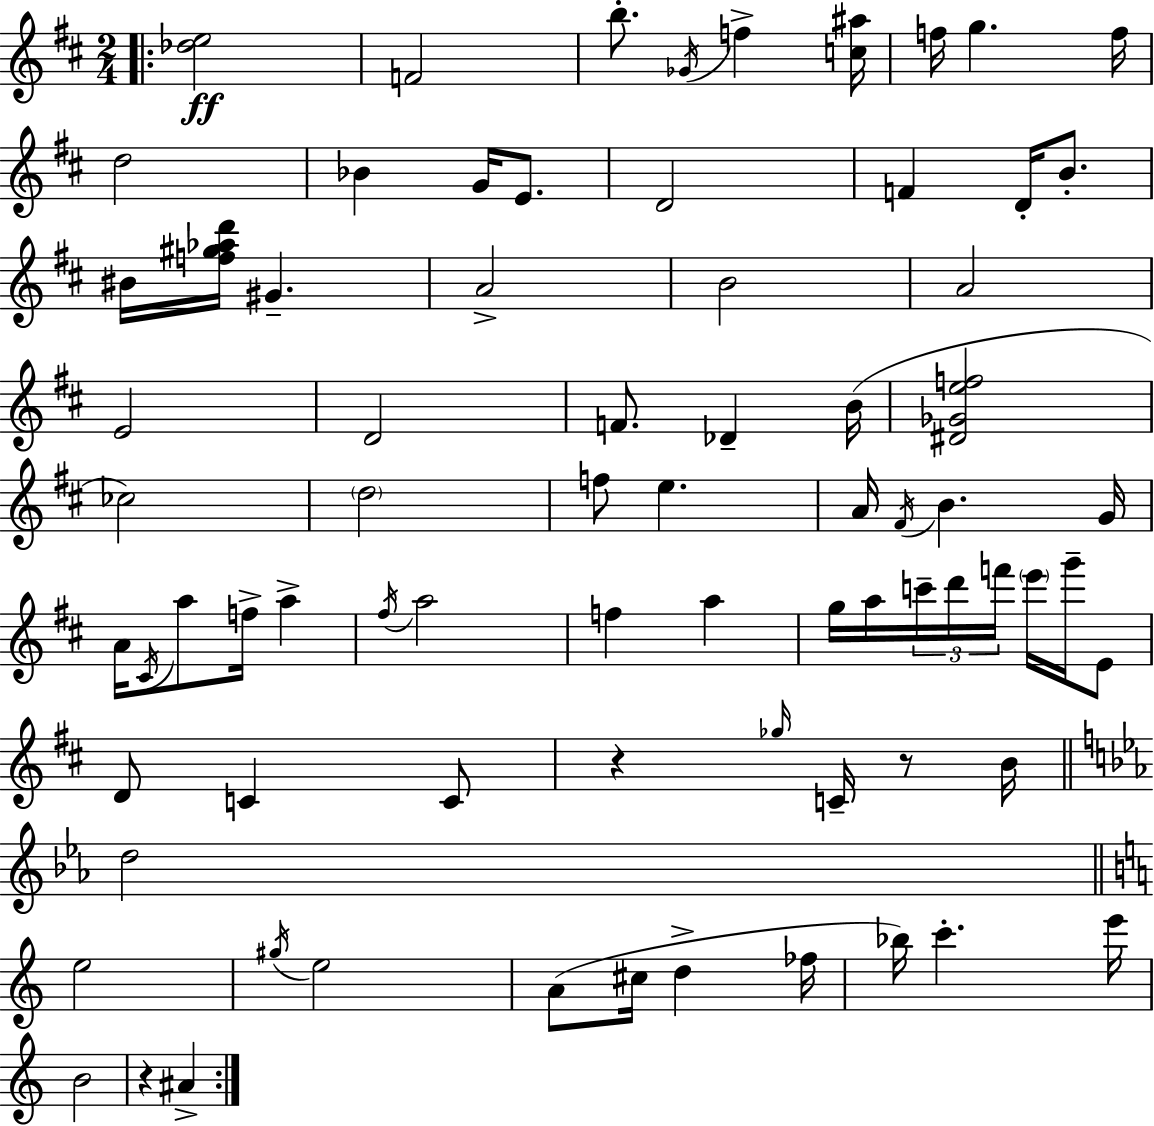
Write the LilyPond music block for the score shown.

{
  \clef treble
  \numericTimeSignature
  \time 2/4
  \key d \major
  \repeat volta 2 { \bar ".|:" <des'' e''>2\ff | f'2 | b''8.-. \acciaccatura { ges'16 } f''4-> <c'' ais''>16 | f''16 g''4. f''16 | \break d''2 | bes'4 g'16 e'8. | d'2 | f'4 d'16-. b'8.-. | \break bis'16 <f'' gis'' aes'' d'''>16 gis'4.-- | a'2-> | b'2 | a'2 | \break e'2 | d'2 | f'8. des'4-- b'16( | <dis' ges' e'' f''>2 | \break ces''2) | \parenthesize d''2 | f''8 e''4. | a'16 \acciaccatura { fis'16 } b'4. g'16 | \break a'16 \acciaccatura { cis'16 } a''8 f''16-> a''4-> | \acciaccatura { fis''16 } a''2 | f''4 a''4 | g''16 a''16 \tuplet 3/2 { c'''16-- d'''16 f'''16 } \parenthesize e'''16 g'''16-- e'8 | \break d'8 c'4 c'8 | r4 \grace { ges''16 } c'16-- r8 b'16 | \bar "||" \break \key c \minor d''2 | \bar "||" \break \key a \minor e''2 | \acciaccatura { gis''16 } e''2 | a'8( cis''16 d''4-> fes''16 | bes''16) c'''4.-. e'''16 | \break b'2 | r4 ais'4-> | }
}